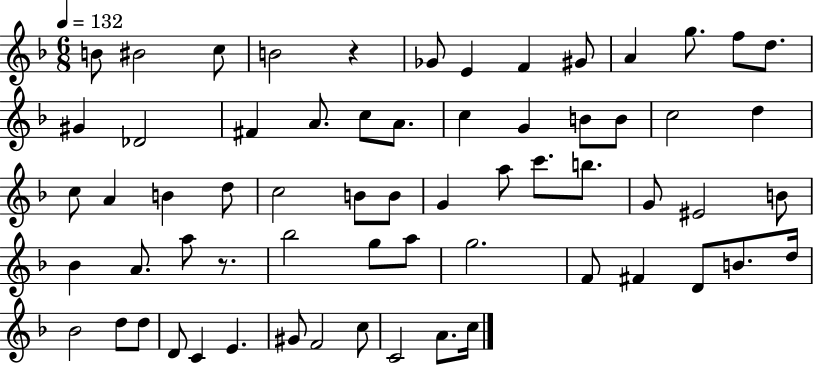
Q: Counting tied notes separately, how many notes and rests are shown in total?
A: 64